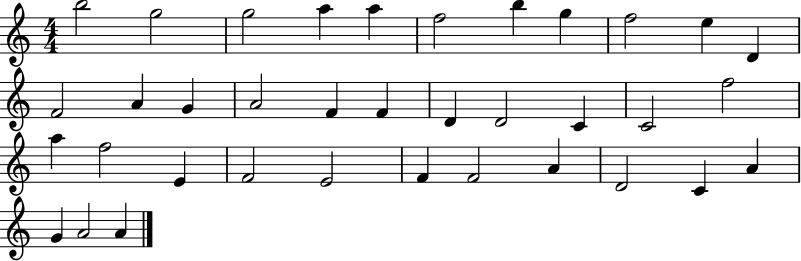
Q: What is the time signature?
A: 4/4